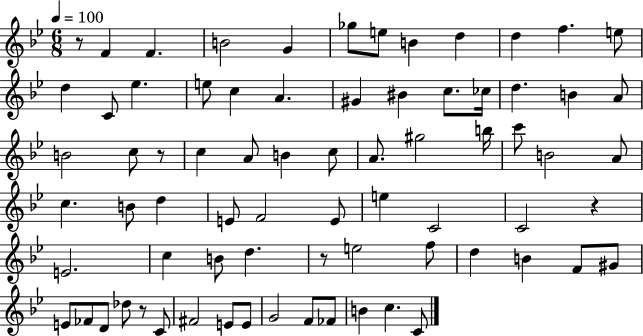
{
  \clef treble
  \numericTimeSignature
  \time 6/8
  \key bes \major
  \tempo 4 = 100
  r8 f'4 f'4. | b'2 g'4 | ges''8 e''8 b'4 d''4 | d''4 f''4. e''8 | \break d''4 c'8 ees''4. | e''8 c''4 a'4. | gis'4 bis'4 c''8. ces''16 | d''4. b'4 a'8 | \break b'2 c''8 r8 | c''4 a'8 b'4 c''8 | a'8. gis''2 b''16 | c'''8 b'2 a'8 | \break c''4. b'8 d''4 | e'8 f'2 e'8 | e''4 c'2 | c'2 r4 | \break e'2. | c''4 b'8 d''4. | r8 e''2 f''8 | d''4 b'4 f'8 gis'8 | \break e'8 fes'8 d'8 des''8 r8 c'8 | fis'2 e'8 e'8 | g'2 f'8 fes'8 | b'4 c''4. c'8 | \break \bar "|."
}